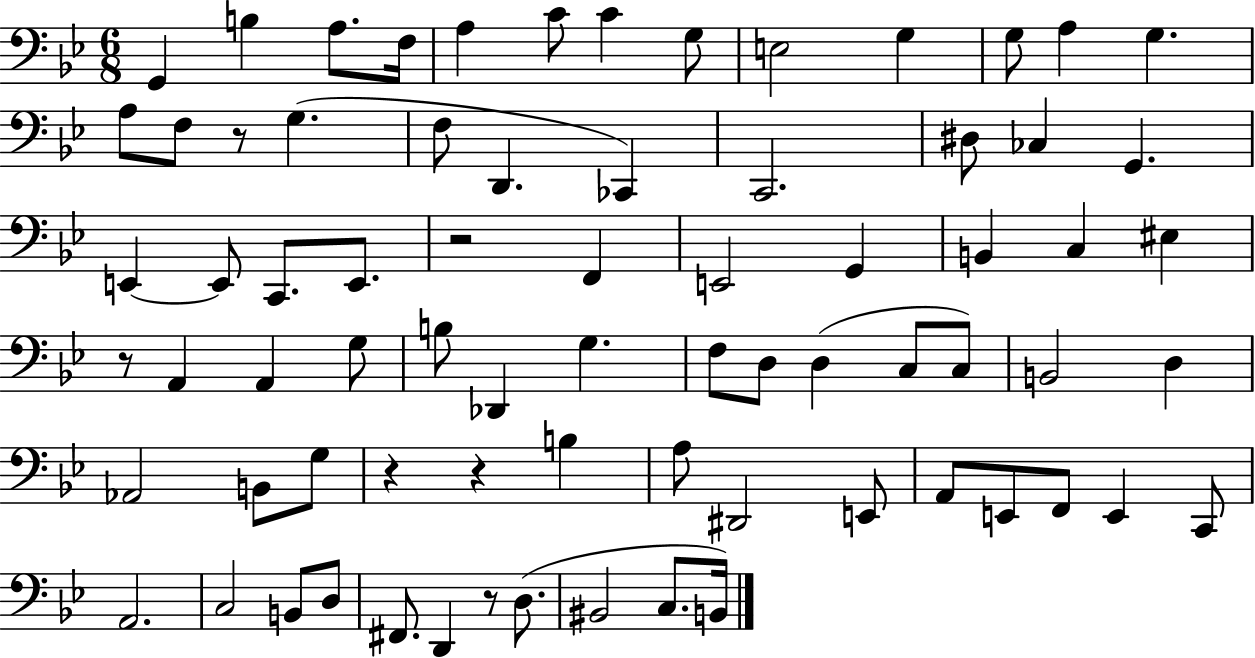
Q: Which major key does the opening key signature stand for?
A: Bb major